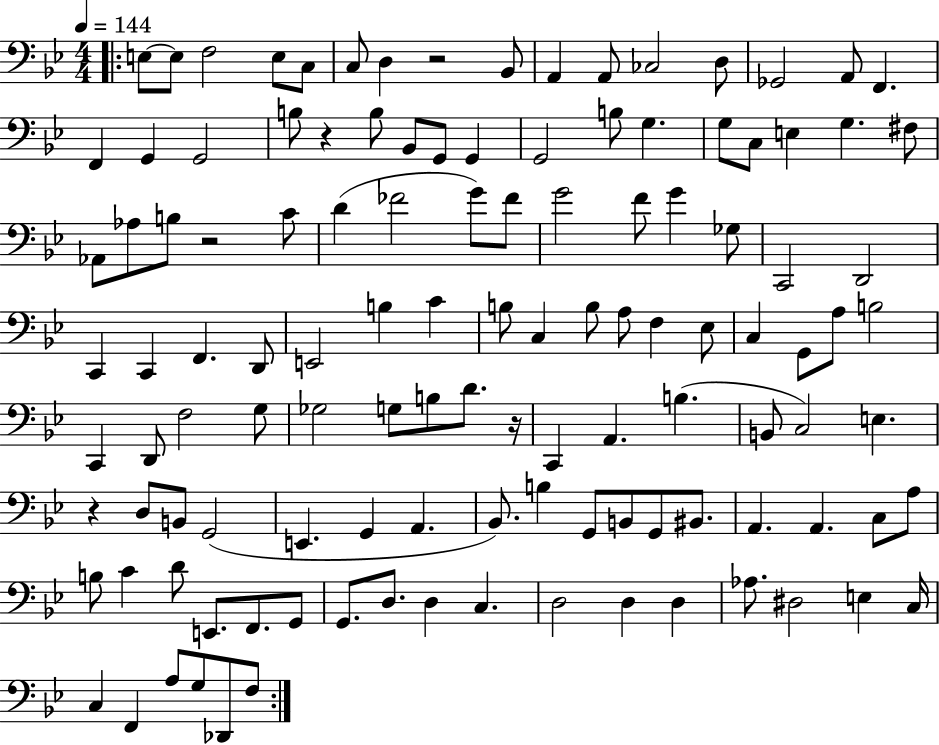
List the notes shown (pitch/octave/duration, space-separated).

E3/e E3/e F3/h E3/e C3/e C3/e D3/q R/h Bb2/e A2/q A2/e Cb3/h D3/e Gb2/h A2/e F2/q. F2/q G2/q G2/h B3/e R/q B3/e Bb2/e G2/e G2/q G2/h B3/e G3/q. G3/e C3/e E3/q G3/q. F#3/e Ab2/e Ab3/e B3/e R/h C4/e D4/q Fb4/h G4/e Fb4/e G4/h F4/e G4/q Gb3/e C2/h D2/h C2/q C2/q F2/q. D2/e E2/h B3/q C4/q B3/e C3/q B3/e A3/e F3/q Eb3/e C3/q G2/e A3/e B3/h C2/q D2/e F3/h G3/e Gb3/h G3/e B3/e D4/e. R/s C2/q A2/q. B3/q. B2/e C3/h E3/q. R/q D3/e B2/e G2/h E2/q. G2/q A2/q. Bb2/e. B3/q G2/e B2/e G2/e B#2/e. A2/q. A2/q. C3/e A3/e B3/e C4/q D4/e E2/e. F2/e. G2/e G2/e. D3/e. D3/q C3/q. D3/h D3/q D3/q Ab3/e. D#3/h E3/q C3/s C3/q F2/q A3/e G3/e Db2/e F3/e